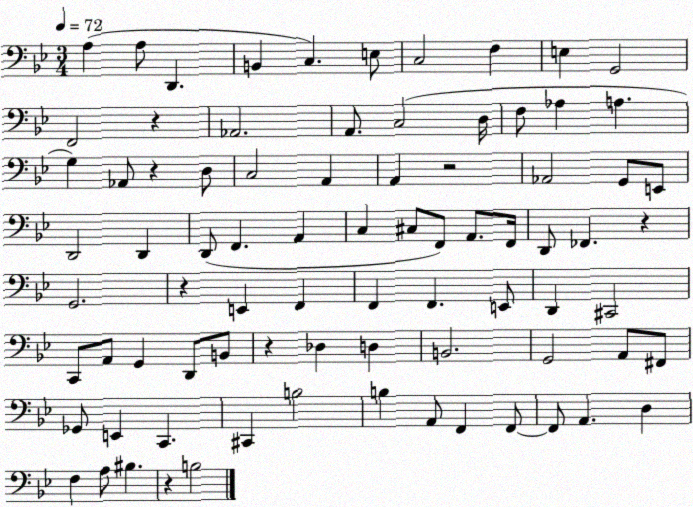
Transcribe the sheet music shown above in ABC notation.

X:1
T:
M:3/4
L:1/8
Q:1/4=72
K:Bb clef=bass
(A,2 A, D,,3 | =B,,2 C,3) =E, | C,4 F,2 | =E,2 G,,4 |
F,,4 z2 | _A,,6 | A,,3/2 (C,4 D,/2 | F, _A,2 =A,3 |
G,2) _A,, z2 D, | C,4 A,,2 | A,,2 z4 | _A,,4 G,, =E,, |
D,,4 D,,2 | (D,, F,,3 A,,2 | C,2 ^C, F,,) A,,3/2 F,,/2 | D,, _F,,3 z2 |
G,,6 | z2 =E,,2 F,,2 | F,,2 F,,3 =E,, | D,,2 ^C,,4 |
C,, A,, G,,2 D,, =B,, | z2 _D,2 =D,2 | =B,,6 | G,,4 A,, ^F,, |
_G,, =E,,2 C,,3 | ^C,,2 =B,4 | =B,2 A,, F,,2 F,,- | F,, A,,3 D,2 |
F,2 A, ^B,3 | z2 =B,4 |]